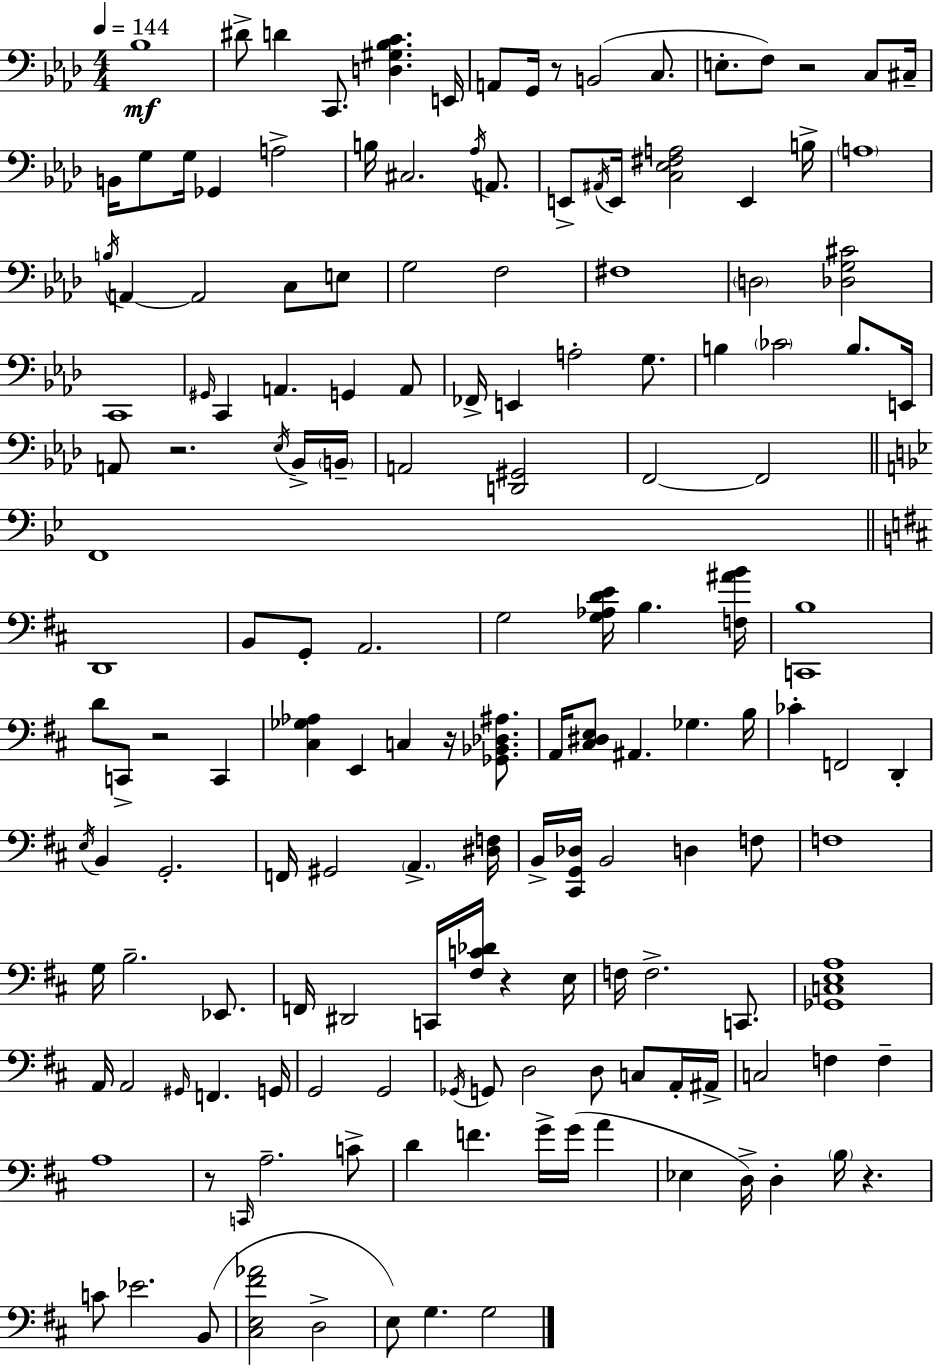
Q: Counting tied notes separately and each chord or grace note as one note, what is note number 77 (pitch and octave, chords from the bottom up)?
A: E2